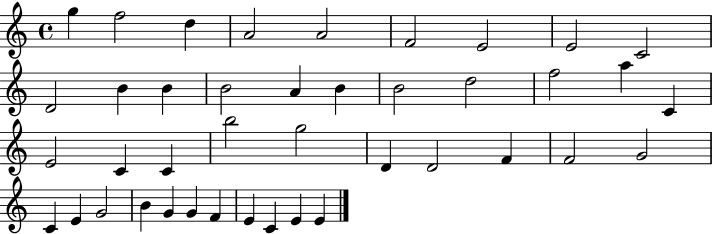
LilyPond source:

{
  \clef treble
  \time 4/4
  \defaultTimeSignature
  \key c \major
  g''4 f''2 d''4 | a'2 a'2 | f'2 e'2 | e'2 c'2 | \break d'2 b'4 b'4 | b'2 a'4 b'4 | b'2 d''2 | f''2 a''4 c'4 | \break e'2 c'4 c'4 | b''2 g''2 | d'4 d'2 f'4 | f'2 g'2 | \break c'4 e'4 g'2 | b'4 g'4 g'4 f'4 | e'4 c'4 e'4 e'4 | \bar "|."
}